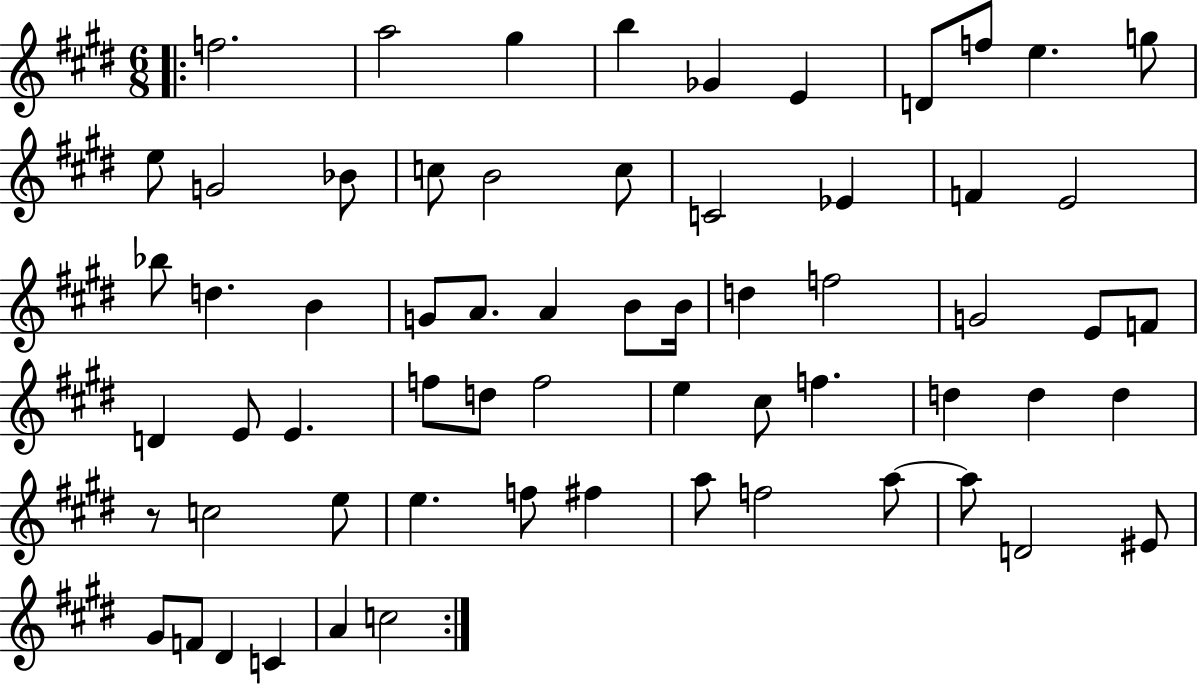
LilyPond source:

{
  \clef treble
  \numericTimeSignature
  \time 6/8
  \key e \major
  \repeat volta 2 { \bar ".|:" f''2. | a''2 gis''4 | b''4 ges'4 e'4 | d'8 f''8 e''4. g''8 | \break e''8 g'2 bes'8 | c''8 b'2 c''8 | c'2 ees'4 | f'4 e'2 | \break bes''8 d''4. b'4 | g'8 a'8. a'4 b'8 b'16 | d''4 f''2 | g'2 e'8 f'8 | \break d'4 e'8 e'4. | f''8 d''8 f''2 | e''4 cis''8 f''4. | d''4 d''4 d''4 | \break r8 c''2 e''8 | e''4. f''8 fis''4 | a''8 f''2 a''8~ | a''8 d'2 eis'8 | \break gis'8 f'8 dis'4 c'4 | a'4 c''2 | }
}